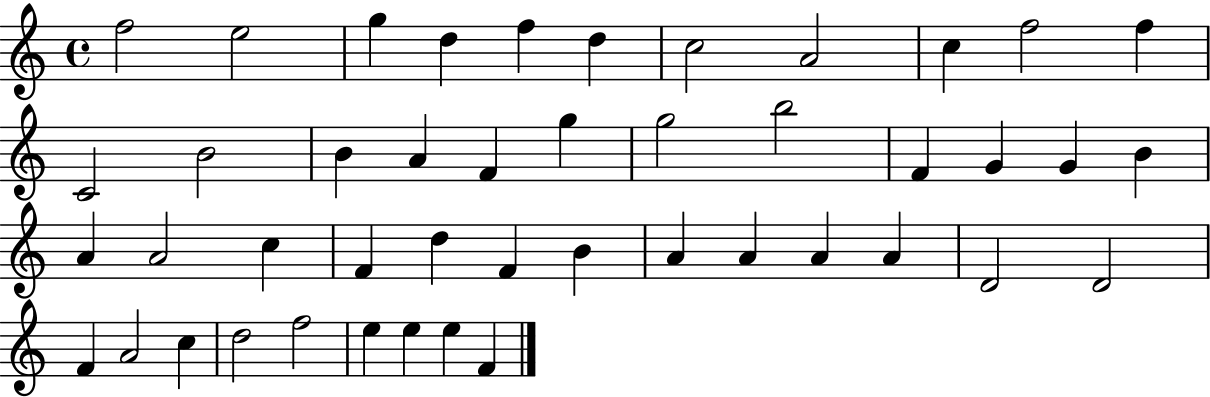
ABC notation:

X:1
T:
M:C
L:1/8
K:C
f4 e4 | g2 d2 f2 d2 | c4 A4 | c2 f4 f2 |
C4 B4 | B2 A2 F2 g2 | g4 b4 | F2 G2 G2 B2 |
A2 A4 c2 | F2 d2 F2 B2 | A2 A2 A2 A2 | D4 D4 |
F2 A4 c2 | d4 f4 | e2 e2 e2 F2 |]